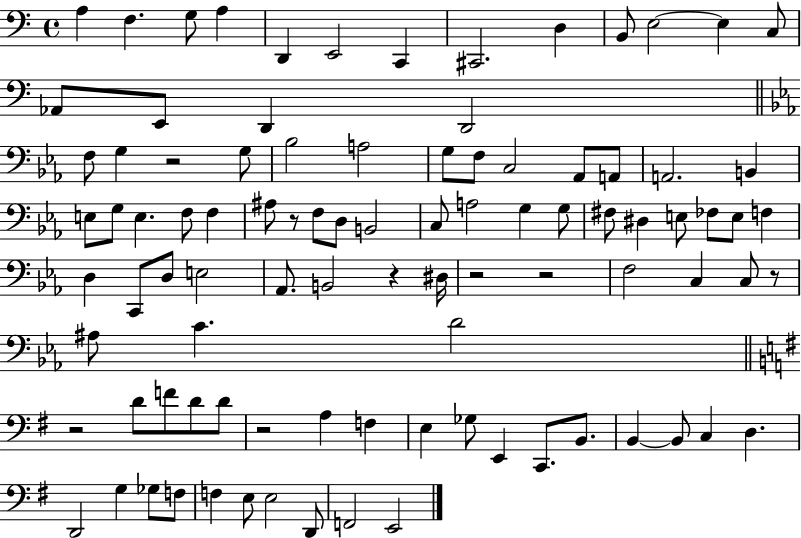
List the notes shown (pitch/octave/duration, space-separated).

A3/q F3/q. G3/e A3/q D2/q E2/h C2/q C#2/h. D3/q B2/e E3/h E3/q C3/e Ab2/e E2/e D2/q D2/h F3/e G3/q R/h G3/e Bb3/h A3/h G3/e F3/e C3/h Ab2/e A2/e A2/h. B2/q E3/e G3/e E3/q. F3/e F3/q A#3/e R/e F3/e D3/e B2/h C3/e A3/h G3/q G3/e F#3/e D#3/q E3/e Fb3/e E3/e F3/q D3/q C2/e D3/e E3/h Ab2/e. B2/h R/q D#3/s R/h R/h F3/h C3/q C3/e R/e A#3/e C4/q. D4/h R/h D4/e F4/e D4/e D4/e R/h A3/q F3/q E3/q Gb3/e E2/q C2/e. B2/e. B2/q B2/e C3/q D3/q. D2/h G3/q Gb3/e F3/e F3/q E3/e E3/h D2/e F2/h E2/h